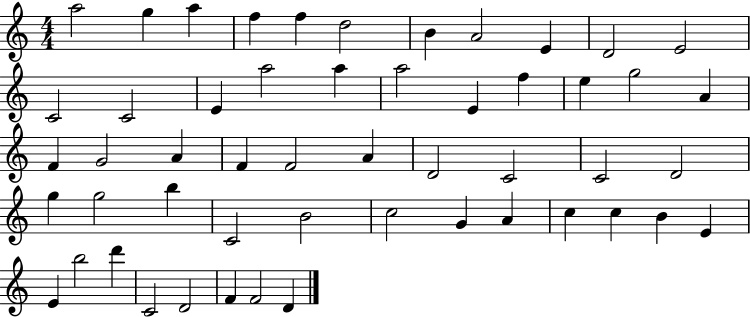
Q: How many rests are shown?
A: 0